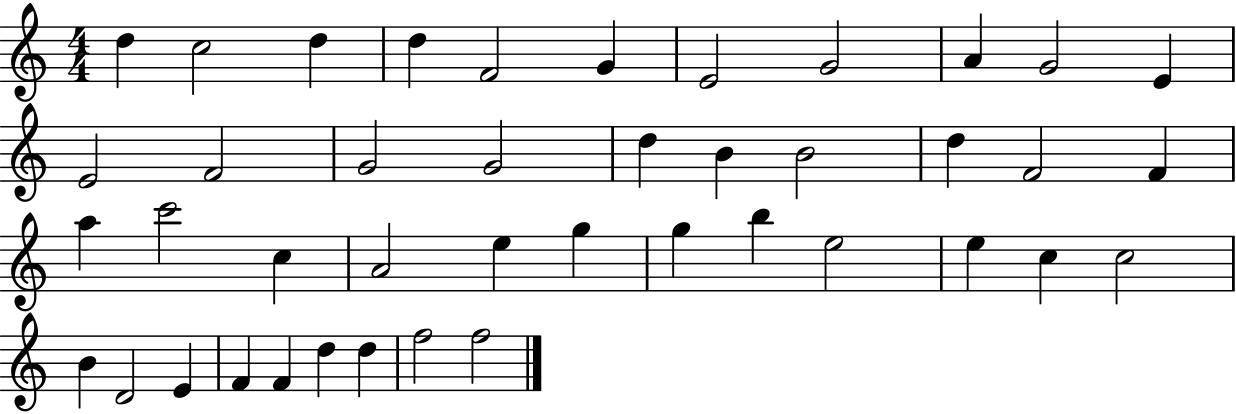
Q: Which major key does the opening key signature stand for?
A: C major